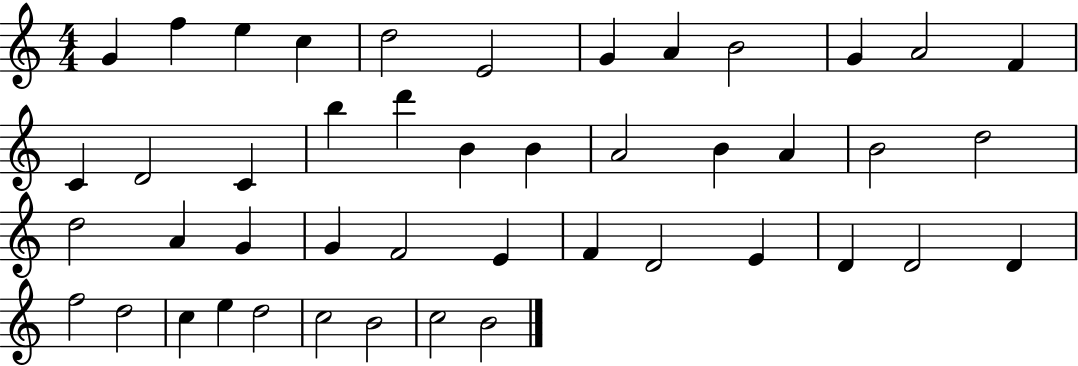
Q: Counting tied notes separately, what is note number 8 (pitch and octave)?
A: A4